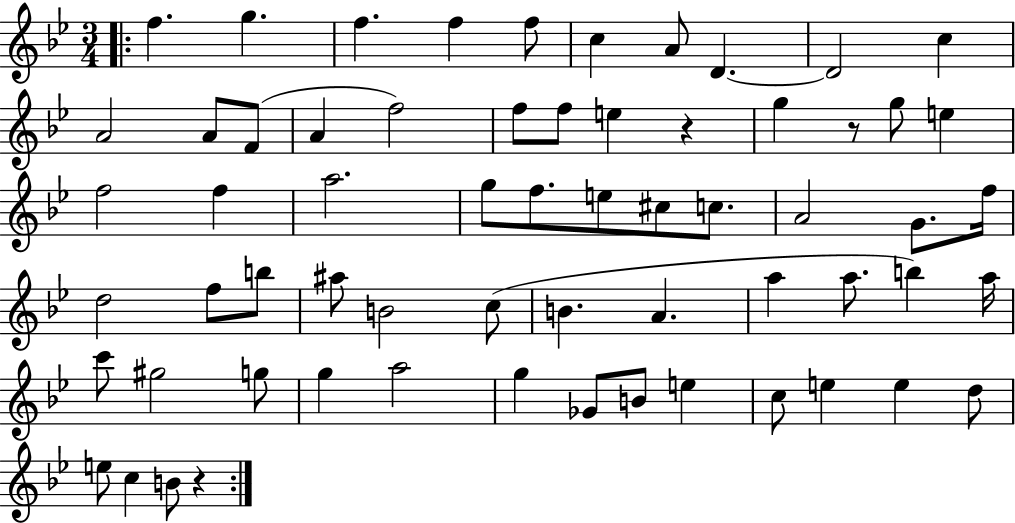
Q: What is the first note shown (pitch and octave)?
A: F5